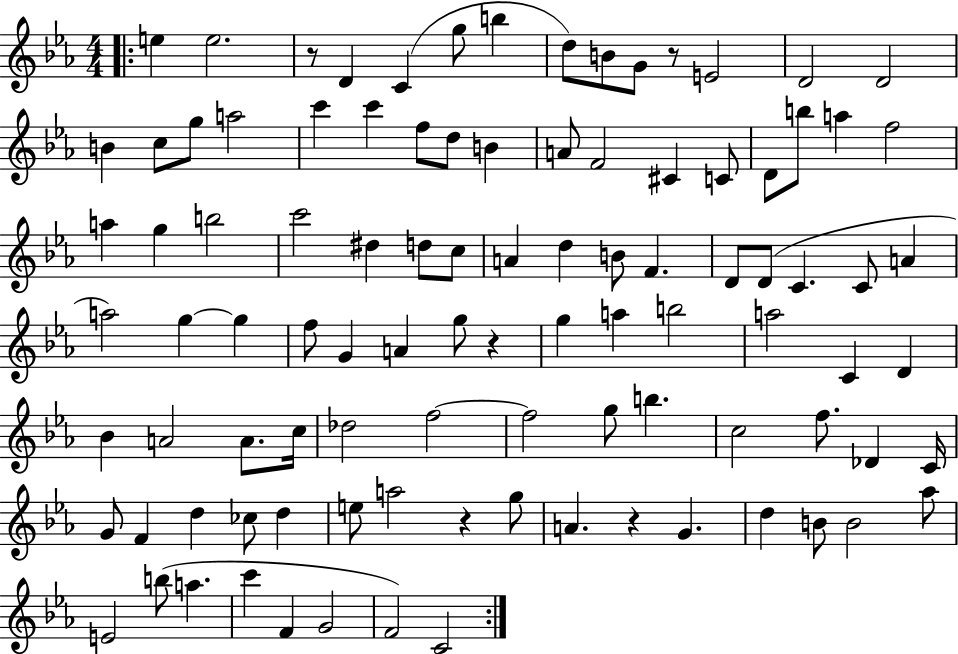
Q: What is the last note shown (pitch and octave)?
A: C4